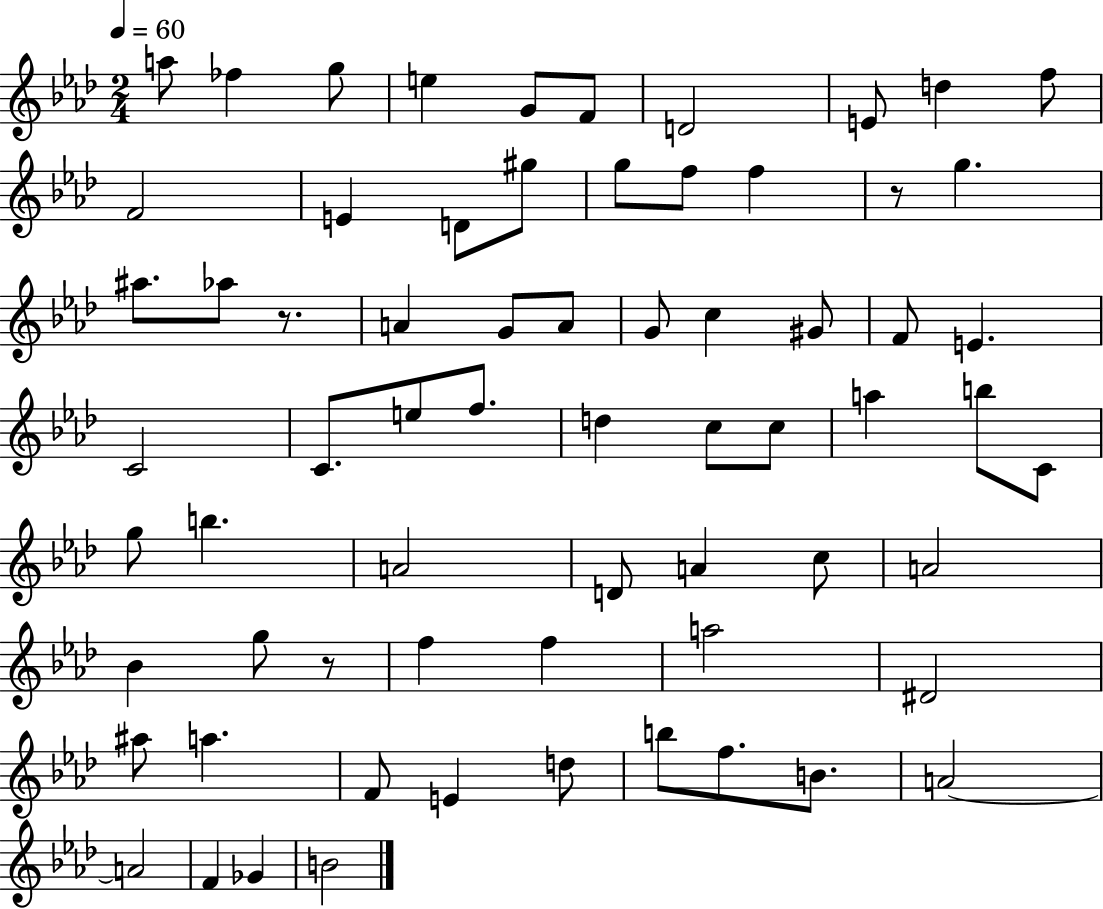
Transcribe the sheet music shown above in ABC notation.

X:1
T:
M:2/4
L:1/8
Q:1/4=60
K:Ab
=a _f2 g | =e2 G F | =D4 | =E =d2 f |
F4 | =E2 =D ^g | g f f2 | z g3 |
^a3/2 _a z3/2 | =A2 G =A | G c2 ^G | F =E3 |
C4 | C3/2 =e f3/2 | =d2 c c | =a2 =b C |
g =b3 | =A4 | =D =A2 c | =A4 |
B2 g z | f2 f2 | =a4 | ^D4 |
^a =a3 | F =E2 =d | =b f3/2 =B3/2 | =A4- |
=A4 | F2 _G2 | =B4 |]